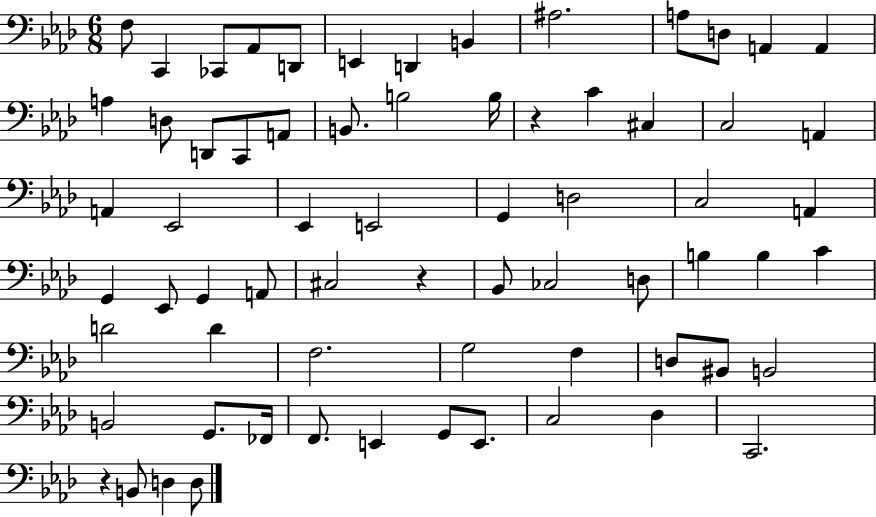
{
  \clef bass
  \numericTimeSignature
  \time 6/8
  \key aes \major
  f8 c,4 ces,8 aes,8 d,8 | e,4 d,4 b,4 | ais2. | a8 d8 a,4 a,4 | \break a4 d8 d,8 c,8 a,8 | b,8. b2 b16 | r4 c'4 cis4 | c2 a,4 | \break a,4 ees,2 | ees,4 e,2 | g,4 d2 | c2 a,4 | \break g,4 ees,8 g,4 a,8 | cis2 r4 | bes,8 ces2 d8 | b4 b4 c'4 | \break d'2 d'4 | f2. | g2 f4 | d8 bis,8 b,2 | \break b,2 g,8. fes,16 | f,8. e,4 g,8 e,8. | c2 des4 | c,2. | \break r4 b,8 d4 d8 | \bar "|."
}